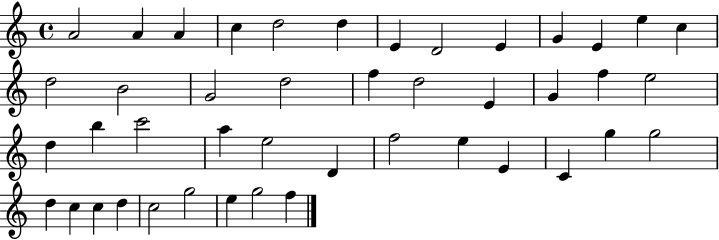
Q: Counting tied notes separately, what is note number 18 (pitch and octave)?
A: F5